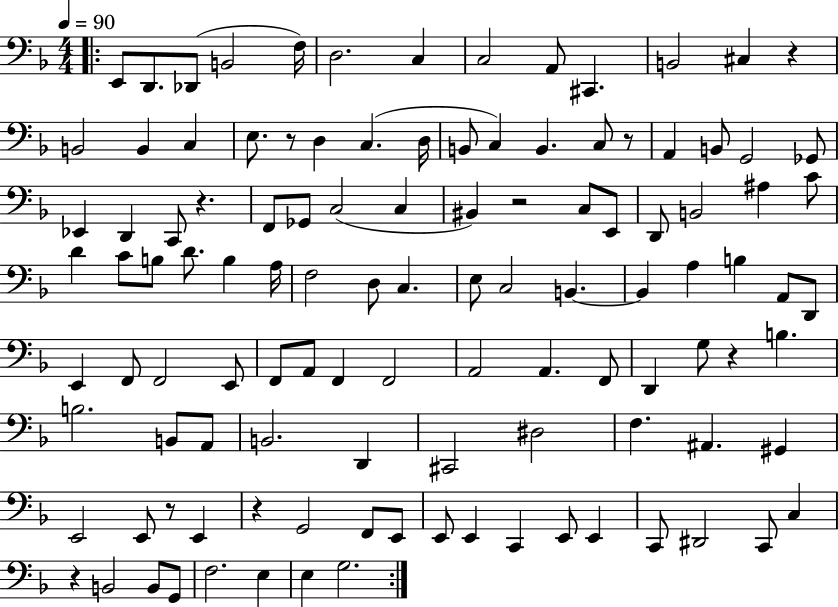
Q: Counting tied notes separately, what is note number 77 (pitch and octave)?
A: D2